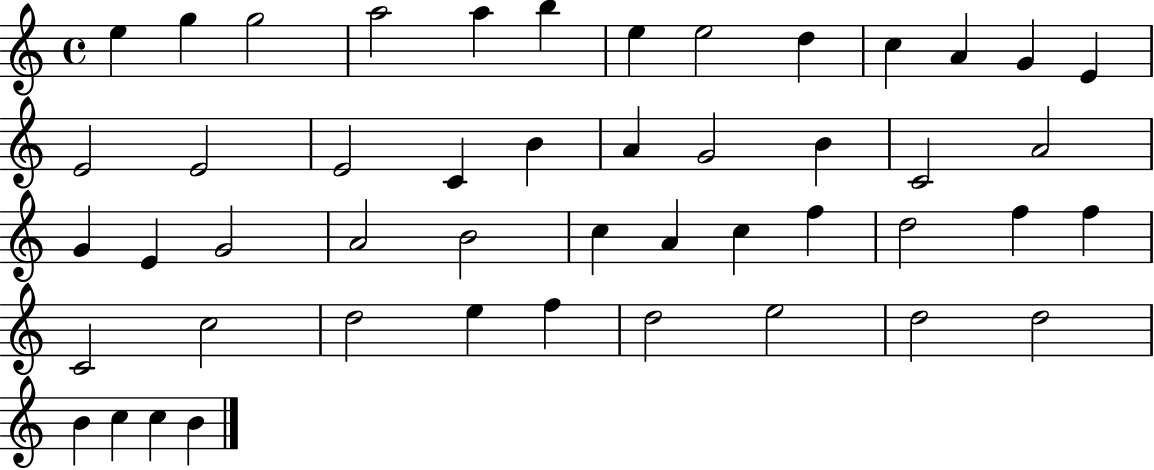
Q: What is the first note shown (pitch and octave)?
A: E5